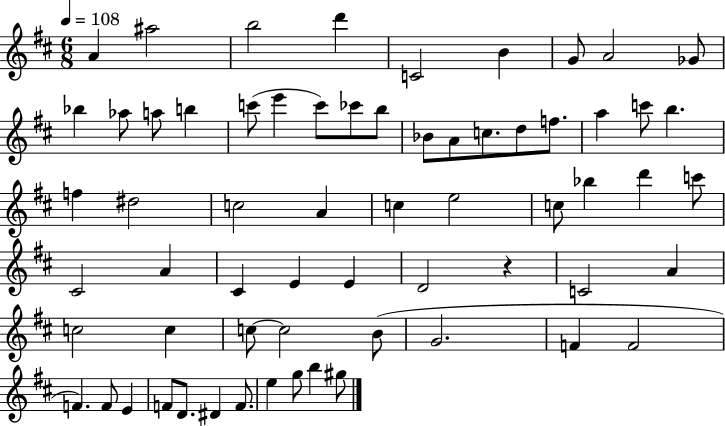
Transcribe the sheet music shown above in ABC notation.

X:1
T:
M:6/8
L:1/8
Q:1/4=108
K:D
A2 ^a4 | b4 d'2 | =C4 B2 | G A4 _G |
_b2 _a =a =b2 | (=c' e'2 =c') _c' b | _B A =c3/2 d =f3/2 | a2 =c' b3 |
=f2 ^d4 | =c4 A2 | =c2 e4 | =c _b2 d'2 =c' |
C4 A2 | C2 E2 E2 | D4 z2 | =C4 A2 |
=c4 =c2 | =c- =c4 (B | G6 | =F2 =F4 |
=F3) =F E2 | =F D3/2 ^D2 =F3/2 | e2 g b2 ^g |]